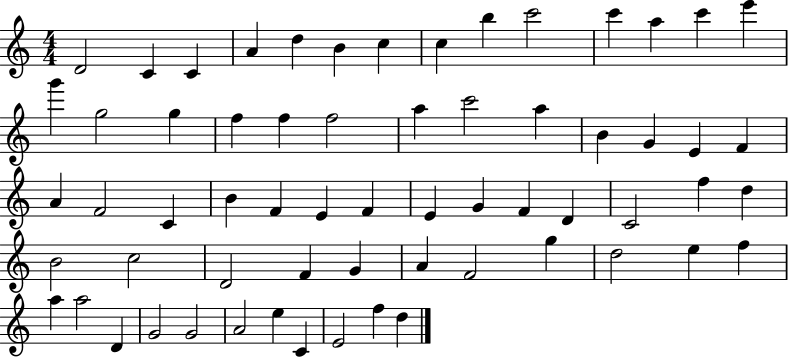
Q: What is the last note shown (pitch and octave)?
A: D5